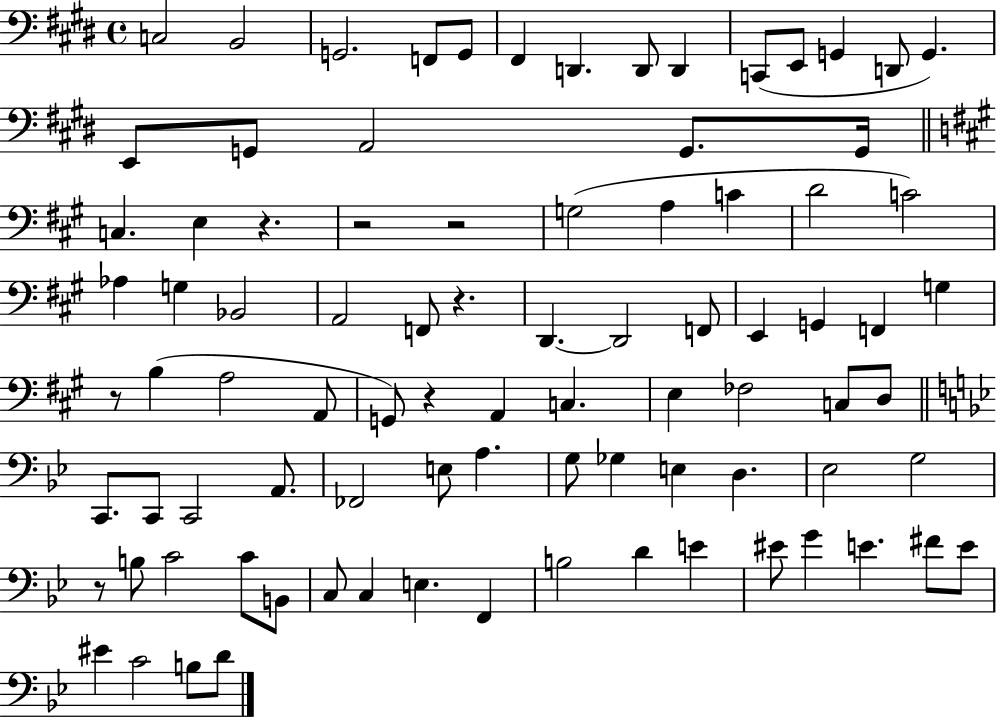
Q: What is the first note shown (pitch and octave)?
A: C3